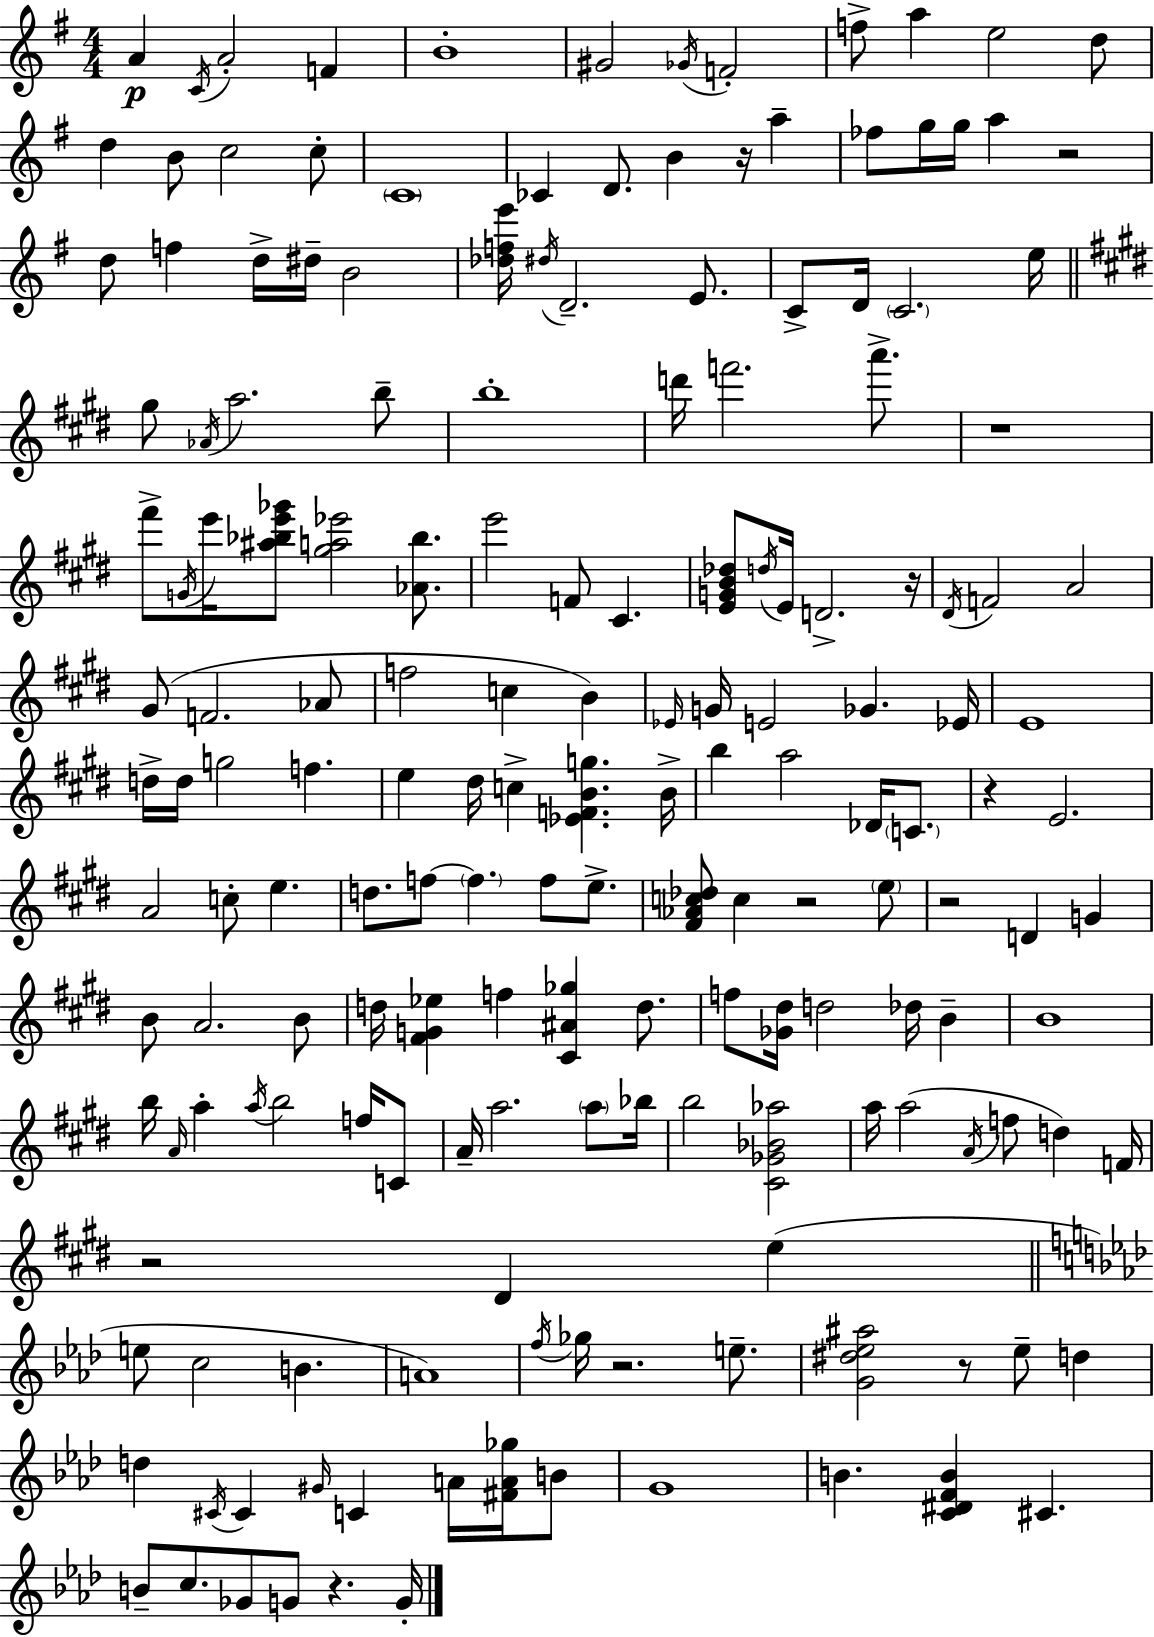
A4/q {C4/s} A4/h F4/q B4/w G#4/h {Gb4/s} F4/h F5/e A5/q E5/h D5/e D5/q B4/e C5/h C5/e C4/w Cb4/q D4/e. B4/q R/s A5/q Fb5/e G5/s G5/s A5/q R/h D5/e F5/q D5/s D#5/s B4/h [Db5,F5,E6]/s {D#5/s} D4/h. E4/e. C4/e D4/s C4/h. E5/s G#5/e {Ab4/s} A5/h. B5/e B5/w D6/s F6/h. A6/e. R/w F#6/e {G4/s} E6/s [A#5,Bb5,E6,Gb6]/e [G#5,A5,Eb6]/h [Ab4,Bb5]/e. E6/h F4/e C#4/q. [E4,G4,B4,Db5]/e {D5/s} E4/s D4/h. R/s {D#4/s} F4/h A4/h G#4/e F4/h. Ab4/e F5/h C5/q B4/q {Eb4/s} G4/s E4/h Gb4/q. Eb4/s E4/w D5/s D5/s G5/h F5/q. E5/q D#5/s C5/q [Eb4,F4,B4,G5]/q. B4/s B5/q A5/h Db4/s C4/e. R/q E4/h. A4/h C5/e E5/q. D5/e. F5/e F5/q. F5/e E5/e. [F#4,Ab4,C5,Db5]/e C5/q R/h E5/e R/h D4/q G4/q B4/e A4/h. B4/e D5/s [F#4,G4,Eb5]/q F5/q [C#4,A#4,Gb5]/q D5/e. F5/e [Gb4,D#5]/s D5/h Db5/s B4/q B4/w B5/s {A4/s} A5/q {A5/s} B5/h F5/s C4/e A4/s A5/h. A5/e Bb5/s B5/h [C#4,Gb4,Bb4,Ab5]/h A5/s A5/h {A4/s} F5/e D5/q F4/s R/h D#4/q E5/q E5/e C5/h B4/q. A4/w {F5/s} Gb5/s R/h. E5/e. [G4,D#5,Eb5,A#5]/h R/e Eb5/e D5/q D5/q {C#4/s} C#4/q {G#4/s} C4/q A4/s [F#4,A4,Gb5]/s B4/e G4/w B4/q. [C4,D#4,F4,B4]/q C#4/q. B4/e C5/e. Gb4/e G4/e R/q. G4/s